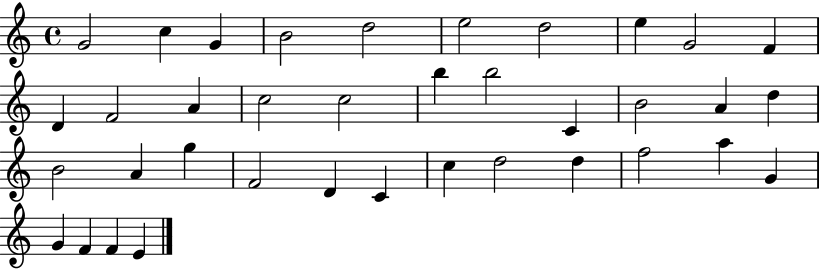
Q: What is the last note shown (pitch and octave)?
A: E4